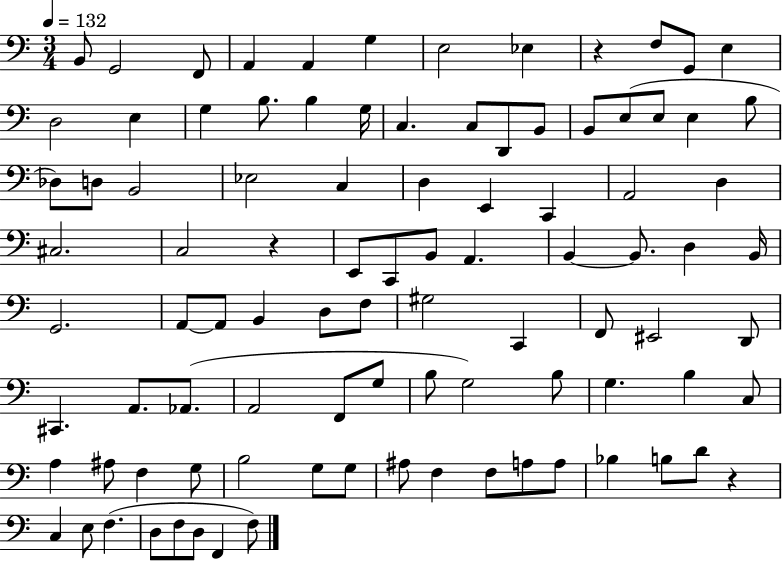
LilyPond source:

{
  \clef bass
  \numericTimeSignature
  \time 3/4
  \key c \major
  \tempo 4 = 132
  b,8 g,2 f,8 | a,4 a,4 g4 | e2 ees4 | r4 f8 g,8 e4 | \break d2 e4 | g4 b8. b4 g16 | c4. c8 d,8 b,8 | b,8 e8( e8 e4 b8 | \break des8) d8 b,2 | ees2 c4 | d4 e,4 c,4 | a,2 d4 | \break cis2. | c2 r4 | e,8 c,8 b,8 a,4. | b,4~ b,8. d4 b,16 | \break g,2. | a,8~ a,8 b,4 d8 f8 | gis2 c,4 | f,8 eis,2 d,8 | \break cis,4. a,8. aes,8.( | a,2 f,8 g8 | b8 g2) b8 | g4. b4 c8 | \break a4 ais8 f4 g8 | b2 g8 g8 | ais8 f4 f8 a8 a8 | bes4 b8 d'8 r4 | \break c4 e8 f4.( | d8 f8 d8 f,4 f8) | \bar "|."
}